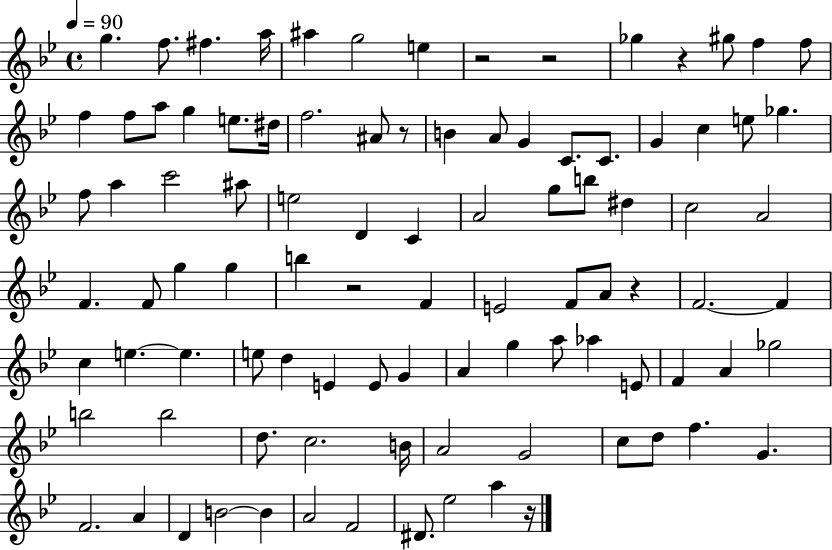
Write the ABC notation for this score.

X:1
T:
M:C
L:1/8
Q:1/4=90
K:Bb
g3 f3/2 ^f3 a/2 | ^a2 g4 =e2 | z4 z4 | _g2 z2 ^g f2 f |
f2 f a g2 =e3/2 ^d/2 | f6 ^A z | =B2 A G2 C3/2 C3/2 | G2 c2 =e _g3 |
f a2 c'4 ^a | =e4 D2 C2 | A4 g =b ^d2 | c4 A4 |
F3 F g2 g2 | =b2 z4 F2 | =E4 F A z2 | F6- F2 |
c2 =e3- =e3 | =e d2 =E2 =E G2 | A2 g2 a _a2 =E | F2 A2 _g4 |
=b4 =b4 | d3/2 c6 =B/2 | A4 G4 | c d f3 G3 |
F6 A2 | D2 =B4- =B2 | A4 F4 | ^D3/2 e4 a2 z/2 |]